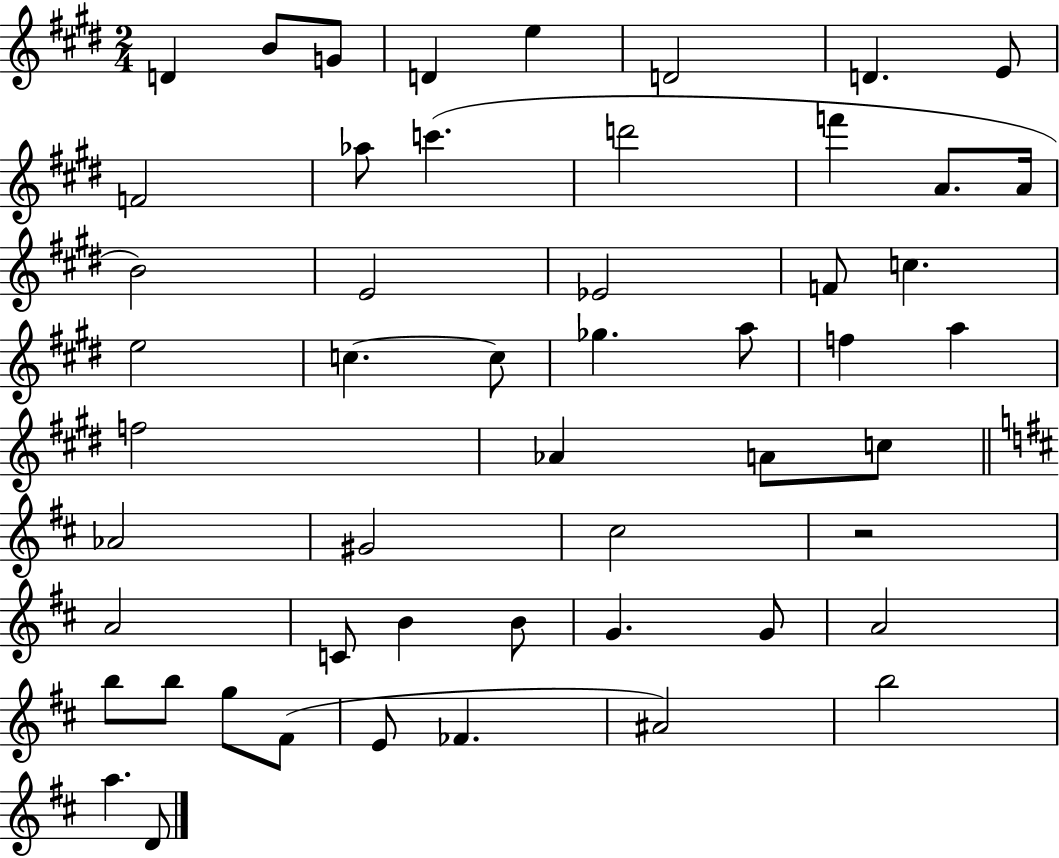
X:1
T:
M:2/4
L:1/8
K:E
=D2 B =G | =D2 e2 | =D4 | =D3 E |
=F4 | _a (=c'3 | =d'4 | =f'2 A3/2 A/2 |
B4) | E4 | _E4 | =F =c3 |
e4 | =c3- =c | _g3 a | =f2 a2 |
=f4 | _A2 =A =c ||
K:D
_A4 | ^G4 | c4 | z4 |
A4 | =C B2 B | G3 G | A4 |
b b g (F | E _F3 | ^A4) | b4 |
a3 D |]